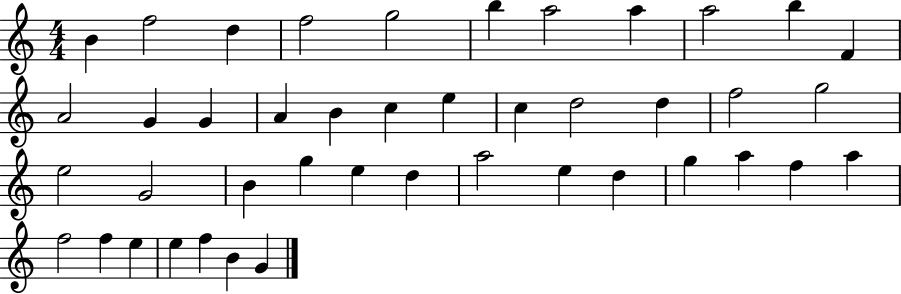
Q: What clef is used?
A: treble